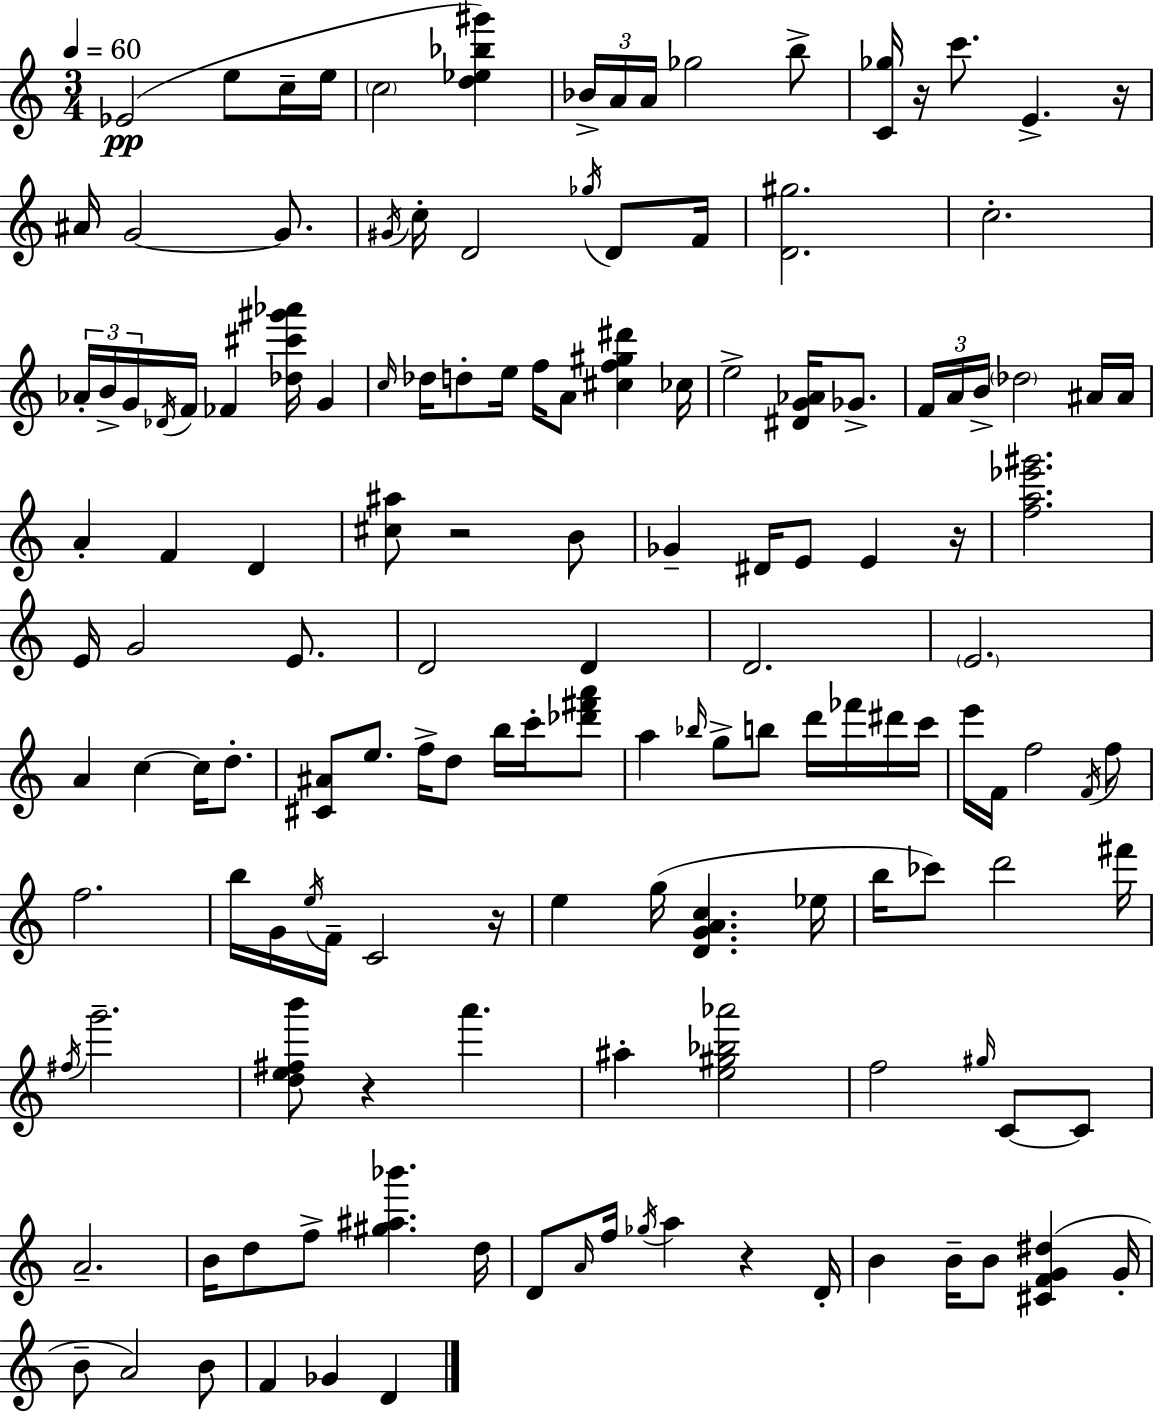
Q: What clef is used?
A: treble